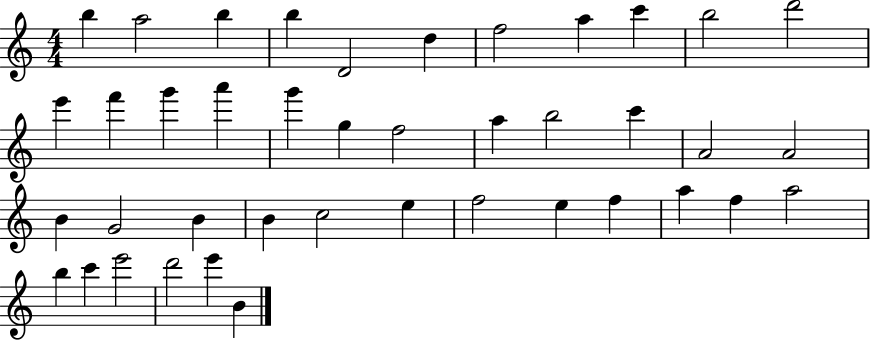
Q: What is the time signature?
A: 4/4